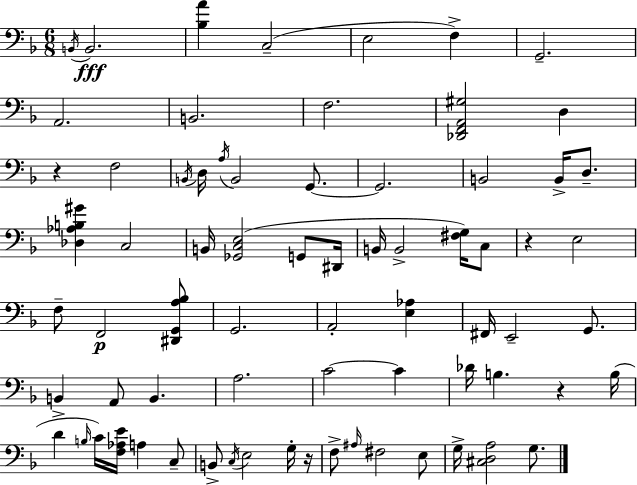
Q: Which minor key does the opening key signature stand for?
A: D minor